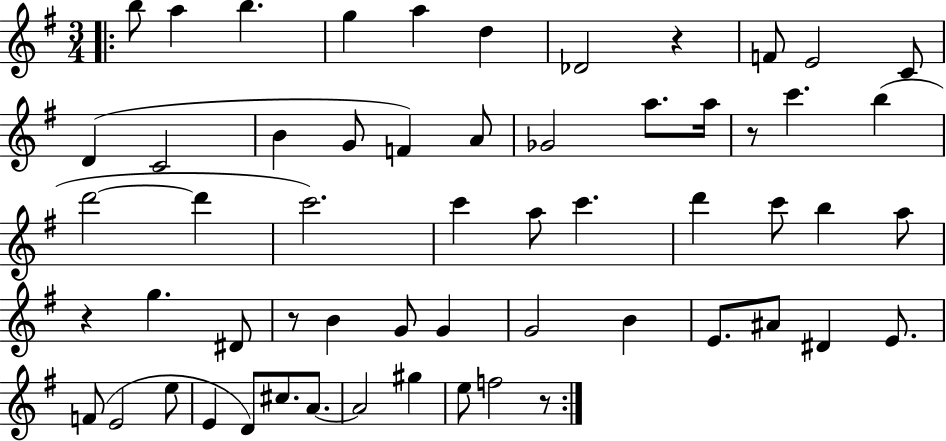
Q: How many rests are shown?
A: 5